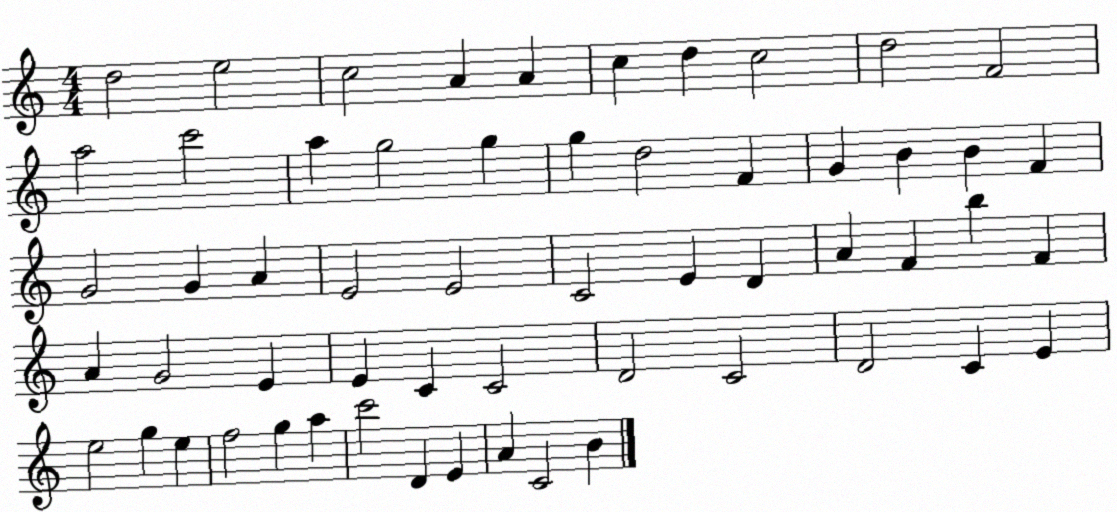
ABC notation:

X:1
T:
M:4/4
L:1/8
K:C
d4 e4 | c4 A2 A2 | c2 d2 c4 | d4 F4 |
a4 c'4 | a2 g4 g2 | g2 d4 F2 | G2 B2 B2 F2 |
G4 G2 A2 | E4 E4 | C4 E2 D2 | A2 F2 b2 F2 |
A2 G4 E2 | E2 C2 C4 | D4 C4 | D4 C2 E2 |
e4 g2 e2 | f4 g2 a2 | c'4 D2 E2 | A2 C4 B2 |]